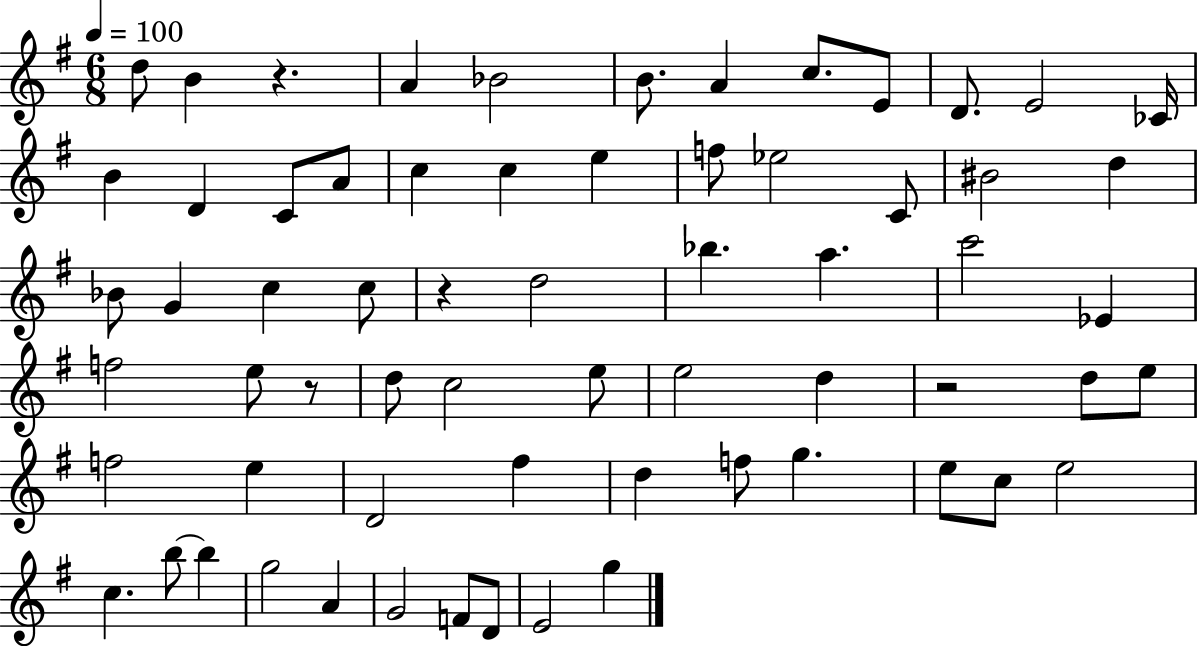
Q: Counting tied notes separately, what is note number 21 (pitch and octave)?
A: C4